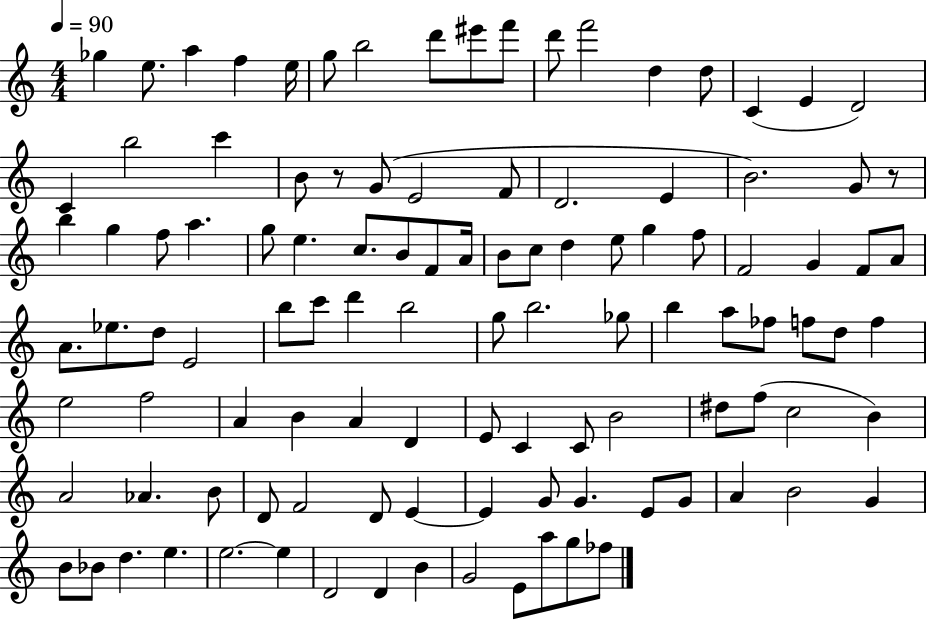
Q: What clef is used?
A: treble